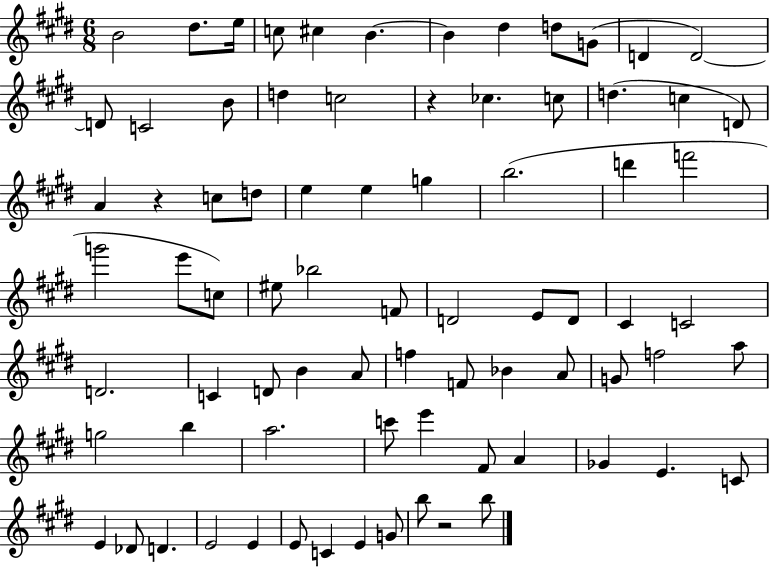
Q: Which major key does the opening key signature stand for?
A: E major